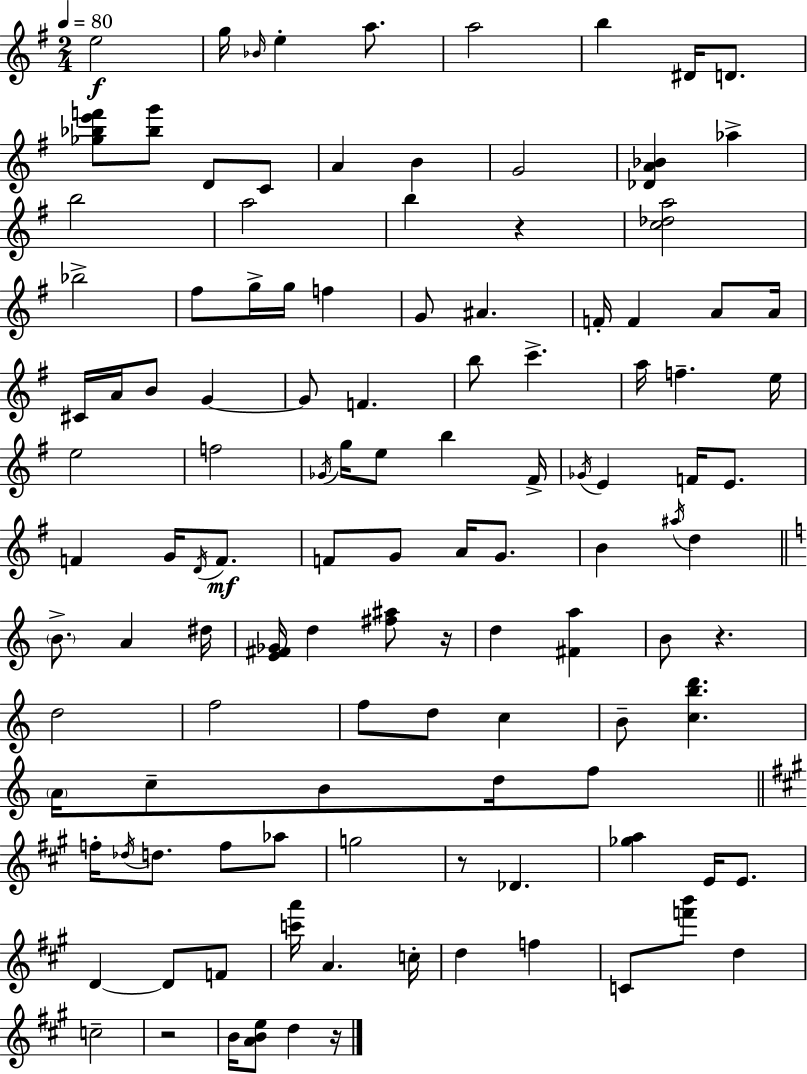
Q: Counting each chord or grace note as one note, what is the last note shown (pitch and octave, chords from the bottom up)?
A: D5